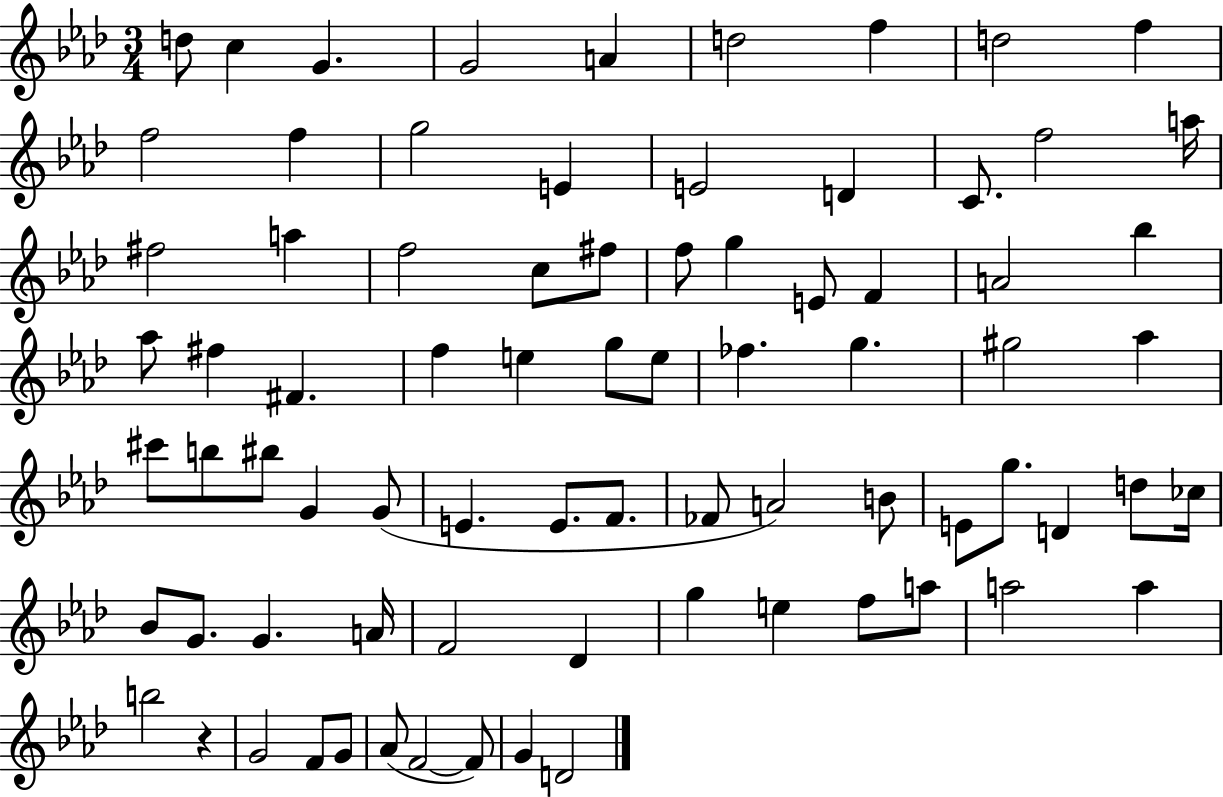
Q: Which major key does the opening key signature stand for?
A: Ab major